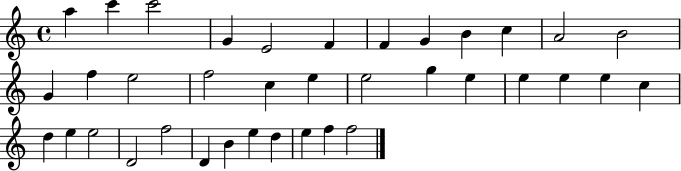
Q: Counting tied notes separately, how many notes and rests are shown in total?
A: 37